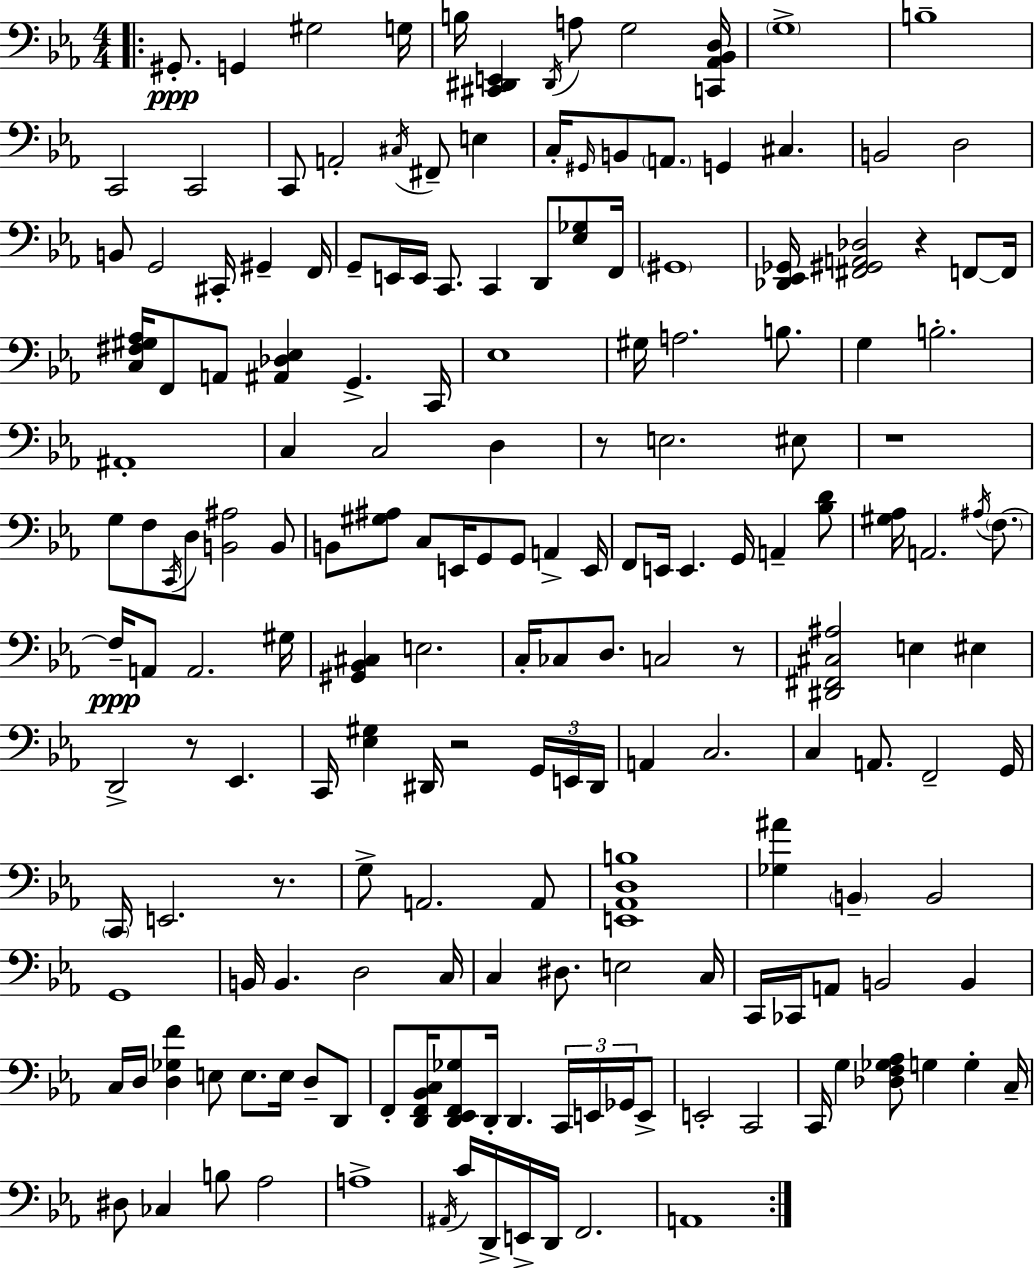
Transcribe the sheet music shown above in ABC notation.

X:1
T:
M:4/4
L:1/8
K:Eb clef=bass
|: !ppp!.^G,,3/2 =G,,2 ^G,4 =G,/2 | =B,/2 [^C,,^D,,=E,,]2 {/^D,,/2} =A, G,4 [=C,,_A,,_B,,=D,]/2 | !accent!G,8 | !tenuto!=B,8 |
C,,4 C,,4 | C,, .=A,,4 {/^C,/2} !tenuto!^F,, =E,2 | .C,/2 {^G,,/2} =B,, =A,,3/2 =G,,2 ^C,3 | =B,,4 D,4 |
=B,, G,,4 .^C,,/2 !tenuto!^G,,2 F,,/2 | !tenuto!G,, =E,,/2 =E,,/2 C,,3/2 C,,2 D,, [_E,_G,] F,,/2 | ^G,,8 | [_D,,E,,_G,,]/2 [^F,,^G,,=A,,_D,]4 z2 =F,,- =F,,/2 |
[C,^F,^G,A,]/2 =F,, =A,, [^A,,_D,E,]2 !accent!=G,,3 C,,/2 | E,8 | ^G,/2 =A,6 =B,3/2 | G,2 .=B,6 |
.^A,,8 | C,2 C,4 D,2 | z =E,6 ^E, | z8 |
G, F, {/C,,/2} D, [=B,,^A,]4 =B,, | =B,, [^G,^A,] C, =E,,/2 =G,, =G,, !accent!=A,,2 =E,,/2 | F,, =E,,/2 =E,,3 G,,/2 !tenuto!=A,,2 [B,D] | [^G,A,]/2 =A,,6 {/^A,/2} F,3/2- |
!ppp!!tenuto!F,/2 =A,, =A,,6 ^G,/2 | [^G,,B,,^C,]2 =E,6 | .C,/2 _C, D,3/2 =C,4 z | [^D,,^F,,^C,^A,]4 =E,2 ^E,2 |
!accent!D,,4 z E,,3 | C,,/2 [E,^G,]2 ^D,,/2 z4 (3=G,,/2 =E,,/2 ^D,,/2 | =A,,2 C,6 | C,2 =A,,3/2 !tenuto!F,,4 G,,/2 |
C,,/2 =E,,6 z3/2 | !accent!G, =A,,6 =A,, | [=E,,A,,D,=B,]8 | [_G,^A]2 !tenuto!=B,,2 =B,,4 |
G,,8 | =B,,/2 =B,,3 D,4 C,/2 | C,2 ^D,3/2 =E,4 C,/2 | C,,/2 _C,,/2 =A,, =B,,4 =B,,2 |
C,/2 D,/2 [D,_G,F]2 =E, =E,3/2 =E,/2 !tenuto!D, D,, | .F,, [D,,F,,B,,C,]/2 [D,,E,,F,,_G,] .D,,/2 D,,3 (3C,,/2 =E,,/2 _G,,/2 !accent!=E,, | .=E,,4 C,,4 | C,,/2 G,2 [_D,F,_G,A,] =G,2 .=G,2 !tenuto!C,/2 |
^D, _C,2 =B, A,4 | !accent!=A,8 | {/^A,,/2} C/2 !accent!D,,/2 !accent!=E,,/2 D,,/2 F,,6 | =A,,8 :|